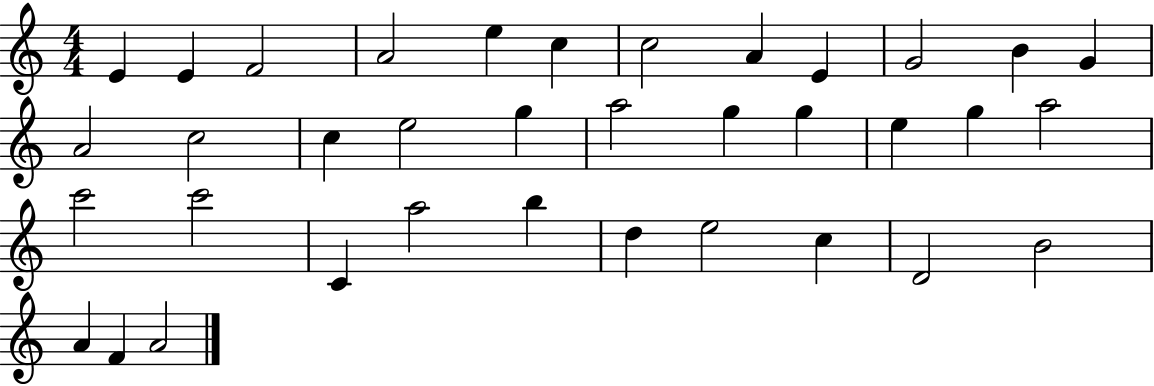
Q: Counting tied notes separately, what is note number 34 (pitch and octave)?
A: A4